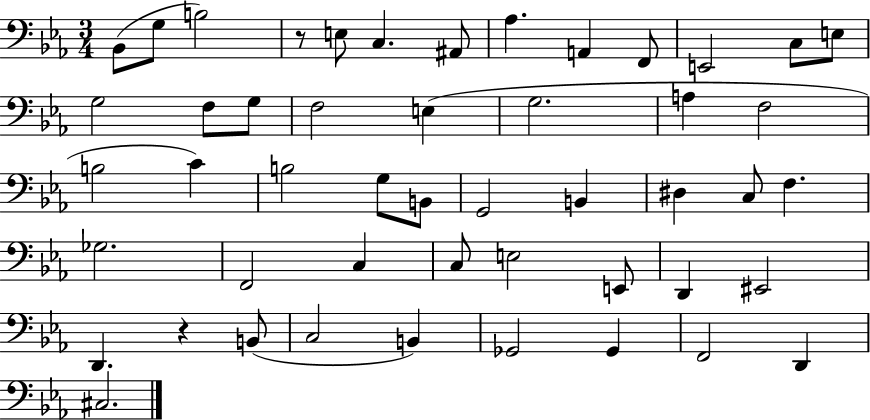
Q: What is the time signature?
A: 3/4